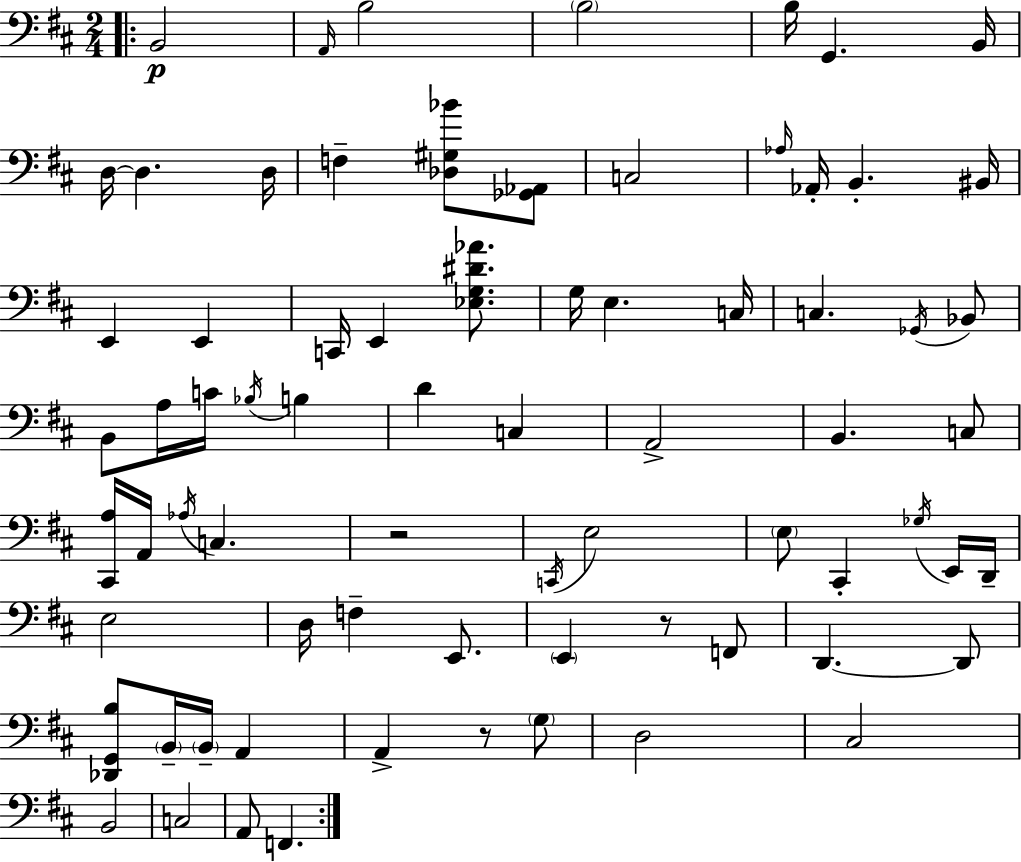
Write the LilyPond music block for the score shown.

{
  \clef bass
  \numericTimeSignature
  \time 2/4
  \key d \major
  \repeat volta 2 { \bar ".|:" b,2\p | \grace { a,16 } b2 | \parenthesize b2 | b16 g,4. b,16 | \break d16~ d4. d16 | f4-- <des gis bes'>8 <ges, aes,>8 | c2 | \grace { aes16 } aes,16-. b,4.-. bis,16 | \break e,4 e,4 | c,16 e,4 <ees g dis' aes'>8. | g16 e4. c16 | c4. \acciaccatura { ges,16 } bes,8 | \break b,8 a16 c'16 \acciaccatura { bes16 } b4 | d'4 c4 | a,2-> | b,4. c8 | \break <cis, a>16 a,16 \acciaccatura { aes16 } c4. | r2 | \acciaccatura { c,16 } e2 | \parenthesize e8 cis,4-. \acciaccatura { ges16 } e,16 d,16-- | \break e2 | d16 f4-- e,8. | \parenthesize e,4 r8 f,8 | d,4.~ d,8 | \break <des, g, b>8 \parenthesize b,16-- \parenthesize b,16-- a,4 | a,4-> r8 \parenthesize g8 | d2 | cis2 | \break b,2 | c2 | a,8 f,4. | }
}